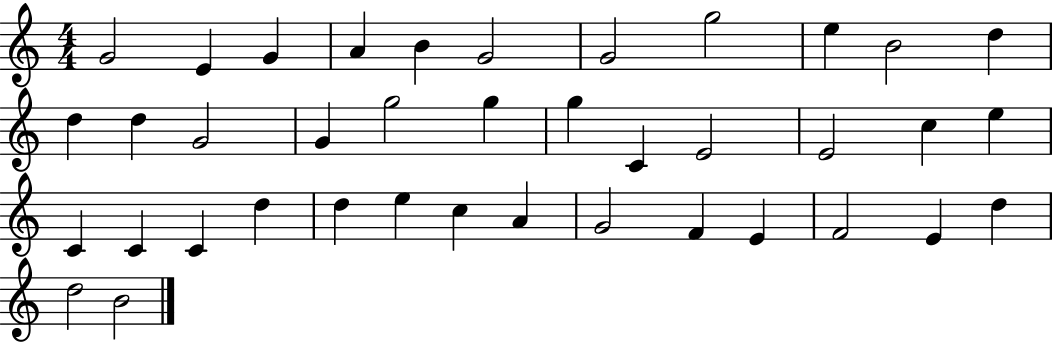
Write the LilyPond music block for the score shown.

{
  \clef treble
  \numericTimeSignature
  \time 4/4
  \key c \major
  g'2 e'4 g'4 | a'4 b'4 g'2 | g'2 g''2 | e''4 b'2 d''4 | \break d''4 d''4 g'2 | g'4 g''2 g''4 | g''4 c'4 e'2 | e'2 c''4 e''4 | \break c'4 c'4 c'4 d''4 | d''4 e''4 c''4 a'4 | g'2 f'4 e'4 | f'2 e'4 d''4 | \break d''2 b'2 | \bar "|."
}